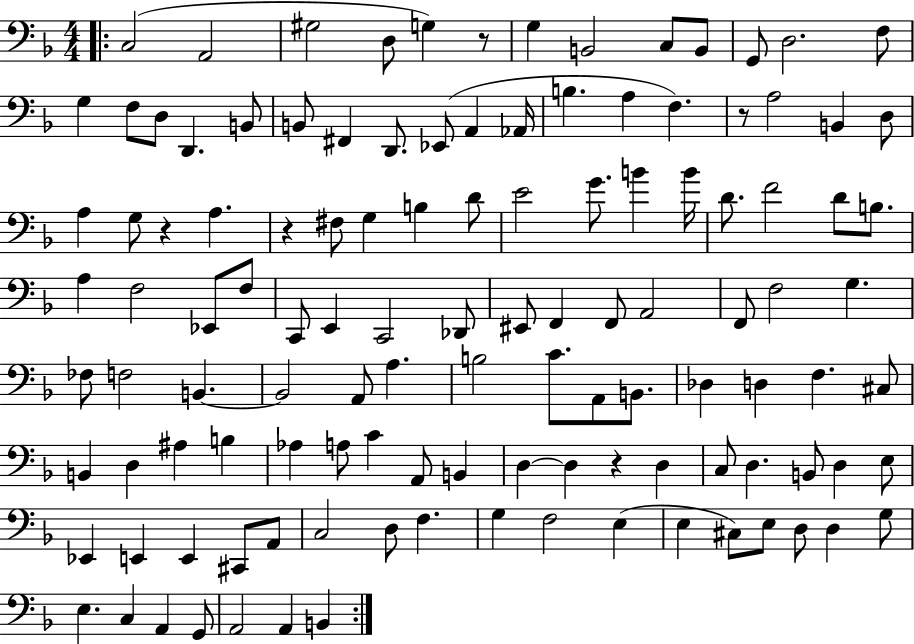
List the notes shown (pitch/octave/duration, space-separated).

C3/h A2/h G#3/h D3/e G3/q R/e G3/q B2/h C3/e B2/e G2/e D3/h. F3/e G3/q F3/e D3/e D2/q. B2/e B2/e F#2/q D2/e. Eb2/e A2/q Ab2/s B3/q. A3/q F3/q. R/e A3/h B2/q D3/e A3/q G3/e R/q A3/q. R/q F#3/e G3/q B3/q D4/e E4/h G4/e. B4/q B4/s D4/e. F4/h D4/e B3/e. A3/q F3/h Eb2/e F3/e C2/e E2/q C2/h Db2/e E#2/e F2/q F2/e A2/h F2/e F3/h G3/q. Fb3/e F3/h B2/q. B2/h A2/e A3/q. B3/h C4/e. A2/e B2/e. Db3/q D3/q F3/q. C#3/e B2/q D3/q A#3/q B3/q Ab3/q A3/e C4/q A2/e B2/q D3/q D3/q R/q D3/q C3/e D3/q. B2/e D3/q E3/e Eb2/q E2/q E2/q C#2/e A2/e C3/h D3/e F3/q. G3/q F3/h E3/q E3/q C#3/e E3/e D3/e D3/q G3/e E3/q. C3/q A2/q G2/e A2/h A2/q B2/q